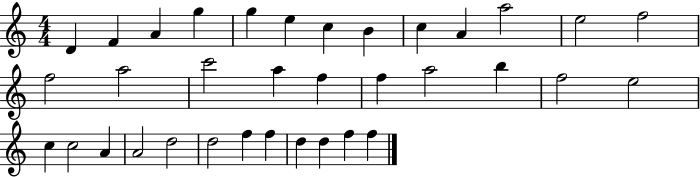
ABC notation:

X:1
T:
M:4/4
L:1/8
K:C
D2 F2 A2 g2 | g2 e2 c2 B2 | c2 A2 a4 | e4 f4 |
f4 a4 | c'4 a2 f2 | f2 a4 b2 | f4 e4 |
c2 c4 A2 | A4 d4 | d4 f2 f2 | d2 d2 f2 f2 |]